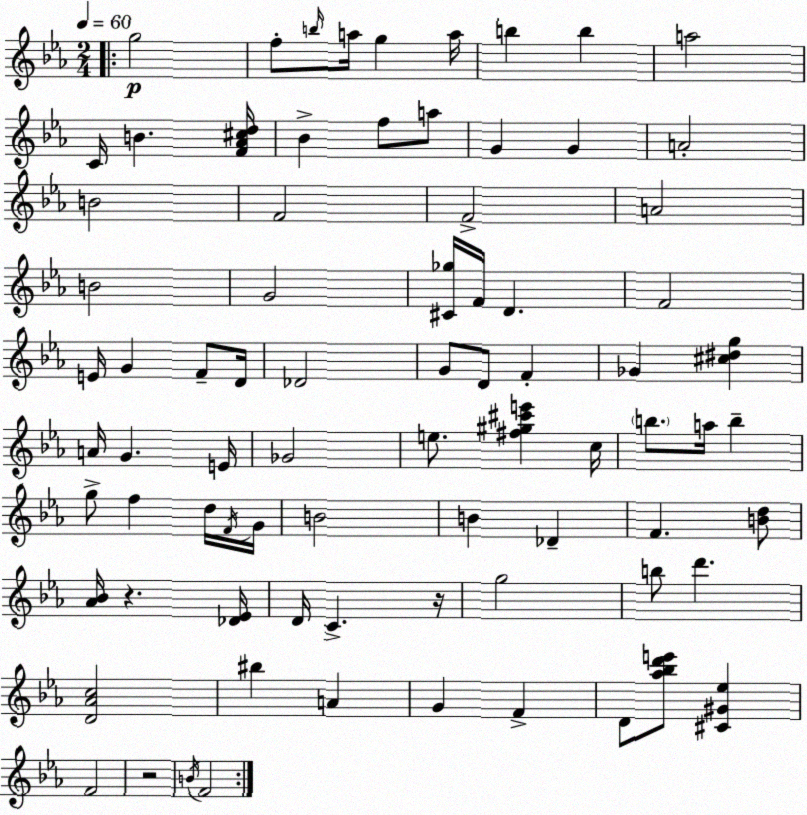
X:1
T:
M:2/4
L:1/8
Q:1/4=60
K:Cm
|: !p!g4 | .f {=b/2} =a/2 g2 =a/2 | =b2 =b2 | =a4 |
C/2 =B3 [FA^cd]/2 | !accent!B2 f =a | G2 G2 | .=A4 |
=B4 | F4 | !accent!F4 | =A4 |
=B4 | G4 | [^C_g]/2 F/2 D3 | F4 |
=E/2 G2 !tenuto!F D/2 | _D4 | G D .F2 | _G2 [^c^d=g]2 |
=A/2 G3 =E/2 | _G4 | =e3/2 [^f^g^c'=e']2 =c/2 | =b3/2 =a/2 !tenuto!=b2 |
!accent!g f2 d/2 {/F/2} G/2 | =B4 | =B2 !tenuto!_D2 | F3 [=Bd] |
[AB]/2 z3 [_DE]/2 | D/2 !accent!C3 z/2 | g4 | =b d'3 |
[DAc]4 | ^b2 =A2 | G2 !accent!F2 | D [abd'=e'] [^C^G_e]2 |
F4 | z4 | {/=B/2} F4 :|